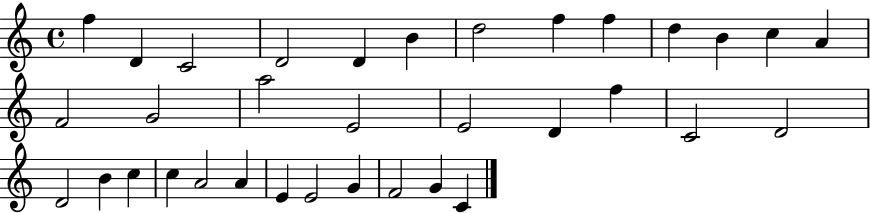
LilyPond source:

{
  \clef treble
  \time 4/4
  \defaultTimeSignature
  \key c \major
  f''4 d'4 c'2 | d'2 d'4 b'4 | d''2 f''4 f''4 | d''4 b'4 c''4 a'4 | \break f'2 g'2 | a''2 e'2 | e'2 d'4 f''4 | c'2 d'2 | \break d'2 b'4 c''4 | c''4 a'2 a'4 | e'4 e'2 g'4 | f'2 g'4 c'4 | \break \bar "|."
}